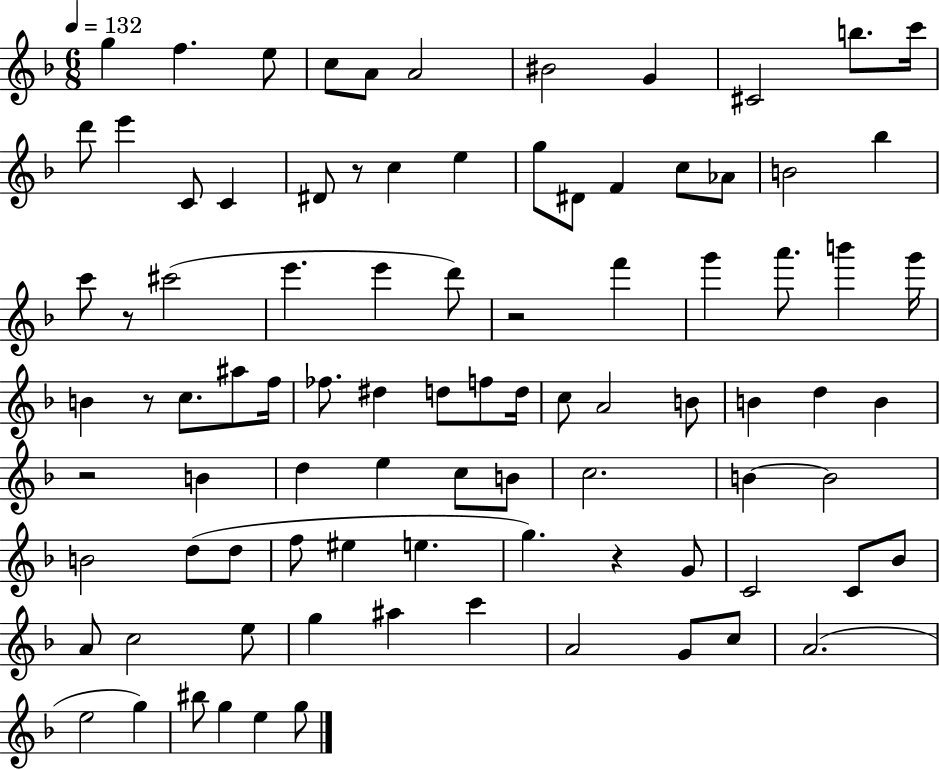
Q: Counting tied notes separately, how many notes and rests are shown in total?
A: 91